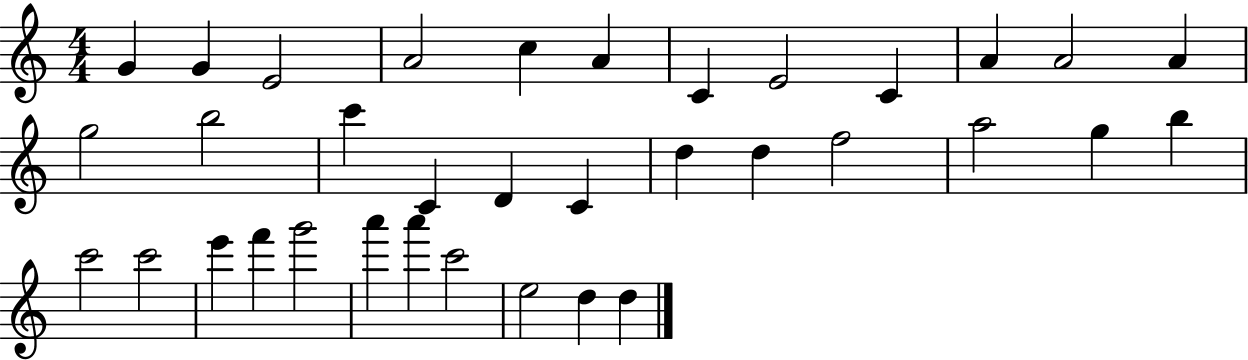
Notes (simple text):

G4/q G4/q E4/h A4/h C5/q A4/q C4/q E4/h C4/q A4/q A4/h A4/q G5/h B5/h C6/q C4/q D4/q C4/q D5/q D5/q F5/h A5/h G5/q B5/q C6/h C6/h E6/q F6/q G6/h A6/q A6/q C6/h E5/h D5/q D5/q